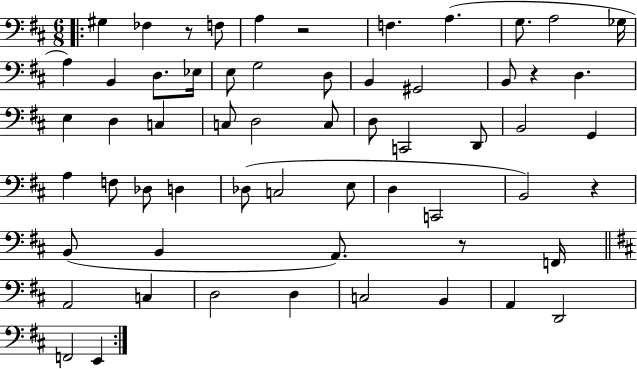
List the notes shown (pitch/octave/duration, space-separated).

G#3/q Fb3/q R/e F3/e A3/q R/h F3/q. A3/q. G3/e. A3/h Gb3/s A3/q B2/q D3/e. Eb3/s E3/e G3/h D3/e B2/q G#2/h B2/e R/q D3/q. E3/q D3/q C3/q C3/e D3/h C3/e D3/e C2/h D2/e B2/h G2/q A3/q F3/e Db3/e D3/q Db3/e C3/h E3/e D3/q C2/h B2/h R/q B2/e B2/q A2/e. R/e F2/s A2/h C3/q D3/h D3/q C3/h B2/q A2/q D2/h F2/h E2/q